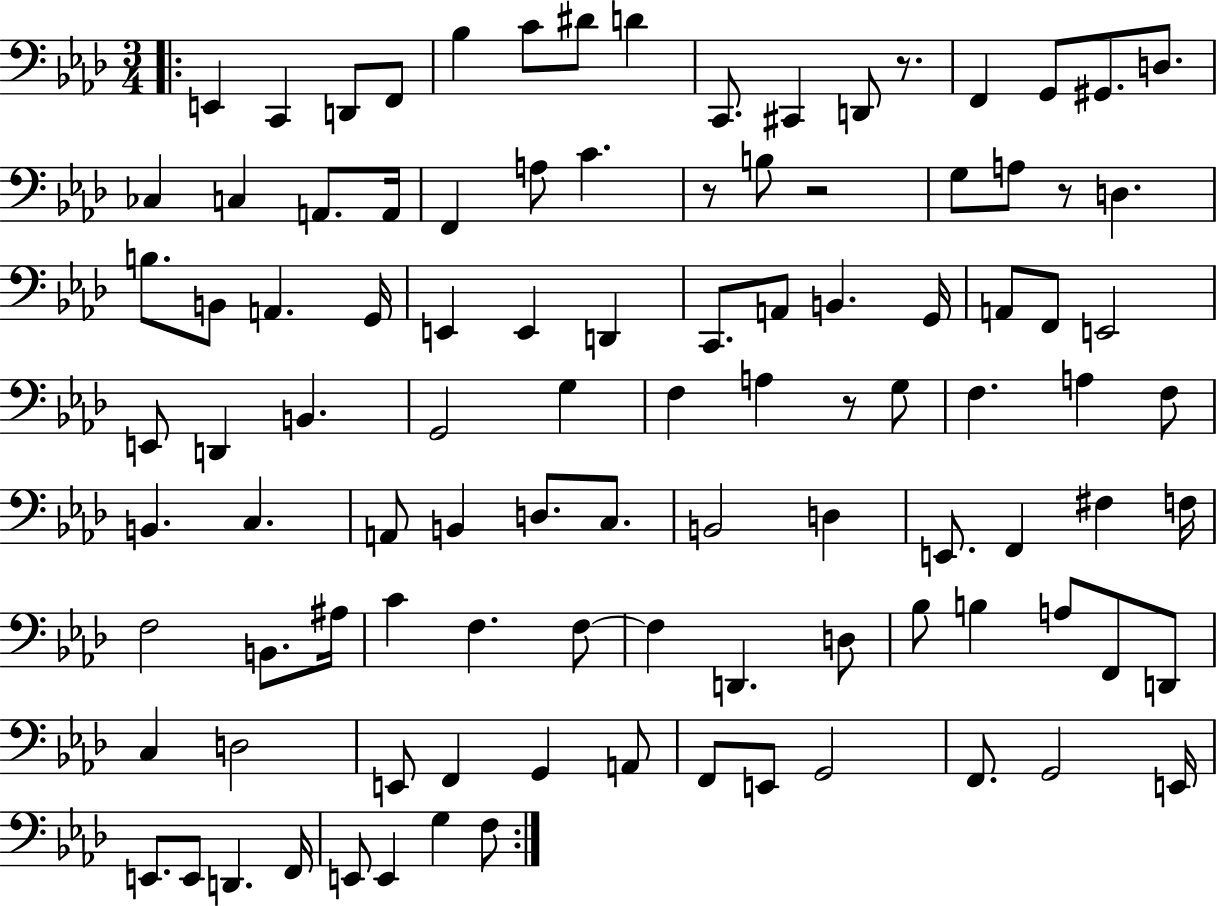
E2/q C2/q D2/e F2/e Bb3/q C4/e D#4/e D4/q C2/e. C#2/q D2/e R/e. F2/q G2/e G#2/e. D3/e. Cb3/q C3/q A2/e. A2/s F2/q A3/e C4/q. R/e B3/e R/h G3/e A3/e R/e D3/q. B3/e. B2/e A2/q. G2/s E2/q E2/q D2/q C2/e. A2/e B2/q. G2/s A2/e F2/e E2/h E2/e D2/q B2/q. G2/h G3/q F3/q A3/q R/e G3/e F3/q. A3/q F3/e B2/q. C3/q. A2/e B2/q D3/e. C3/e. B2/h D3/q E2/e. F2/q F#3/q F3/s F3/h B2/e. A#3/s C4/q F3/q. F3/e F3/q D2/q. D3/e Bb3/e B3/q A3/e F2/e D2/e C3/q D3/h E2/e F2/q G2/q A2/e F2/e E2/e G2/h F2/e. G2/h E2/s E2/e. E2/e D2/q. F2/s E2/e E2/q G3/q F3/e